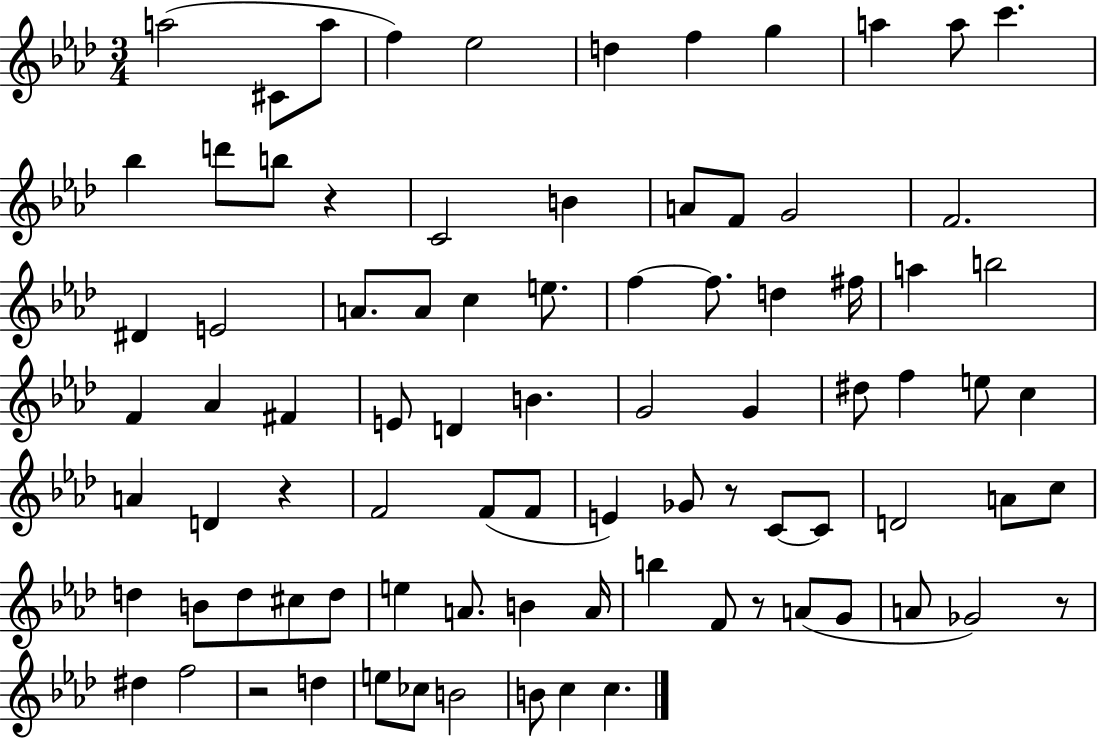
A5/h C#4/e A5/e F5/q Eb5/h D5/q F5/q G5/q A5/q A5/e C6/q. Bb5/q D6/e B5/e R/q C4/h B4/q A4/e F4/e G4/h F4/h. D#4/q E4/h A4/e. A4/e C5/q E5/e. F5/q F5/e. D5/q F#5/s A5/q B5/h F4/q Ab4/q F#4/q E4/e D4/q B4/q. G4/h G4/q D#5/e F5/q E5/e C5/q A4/q D4/q R/q F4/h F4/e F4/e E4/q Gb4/e R/e C4/e C4/e D4/h A4/e C5/e D5/q B4/e D5/e C#5/e D5/e E5/q A4/e. B4/q A4/s B5/q F4/e R/e A4/e G4/e A4/e Gb4/h R/e D#5/q F5/h R/h D5/q E5/e Cb5/e B4/h B4/e C5/q C5/q.